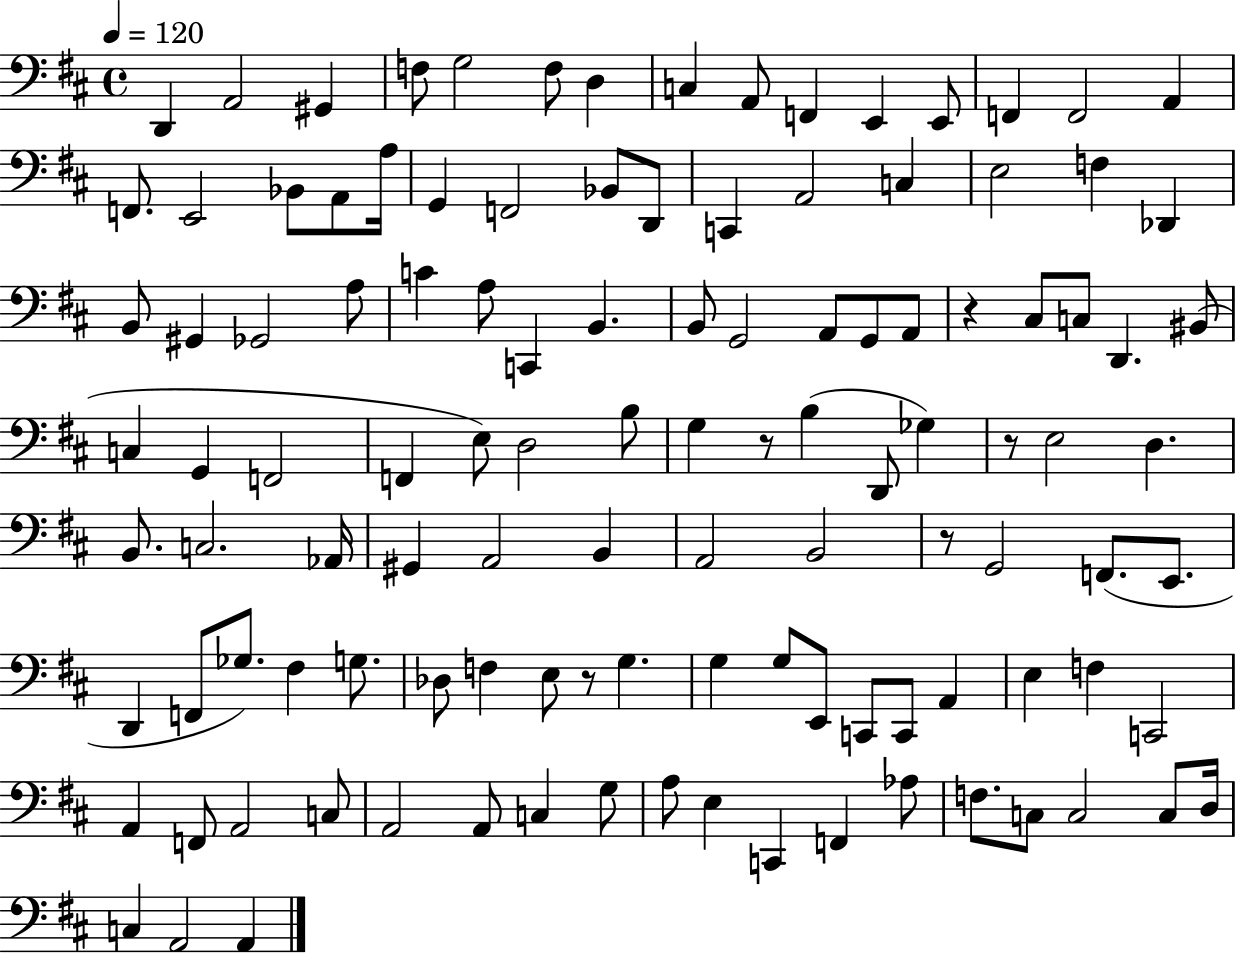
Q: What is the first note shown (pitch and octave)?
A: D2